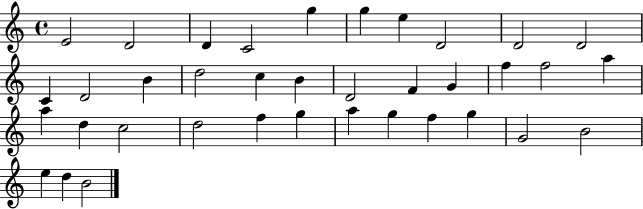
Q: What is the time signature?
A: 4/4